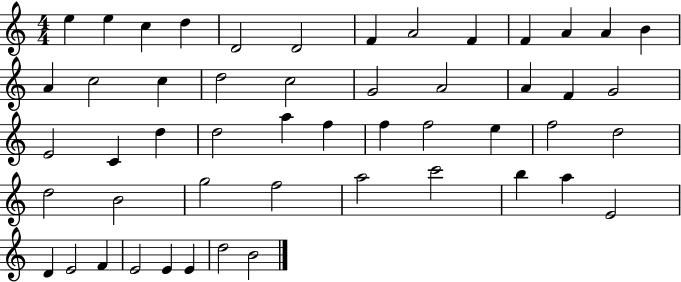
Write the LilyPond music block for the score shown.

{
  \clef treble
  \numericTimeSignature
  \time 4/4
  \key c \major
  e''4 e''4 c''4 d''4 | d'2 d'2 | f'4 a'2 f'4 | f'4 a'4 a'4 b'4 | \break a'4 c''2 c''4 | d''2 c''2 | g'2 a'2 | a'4 f'4 g'2 | \break e'2 c'4 d''4 | d''2 a''4 f''4 | f''4 f''2 e''4 | f''2 d''2 | \break d''2 b'2 | g''2 f''2 | a''2 c'''2 | b''4 a''4 e'2 | \break d'4 e'2 f'4 | e'2 e'4 e'4 | d''2 b'2 | \bar "|."
}